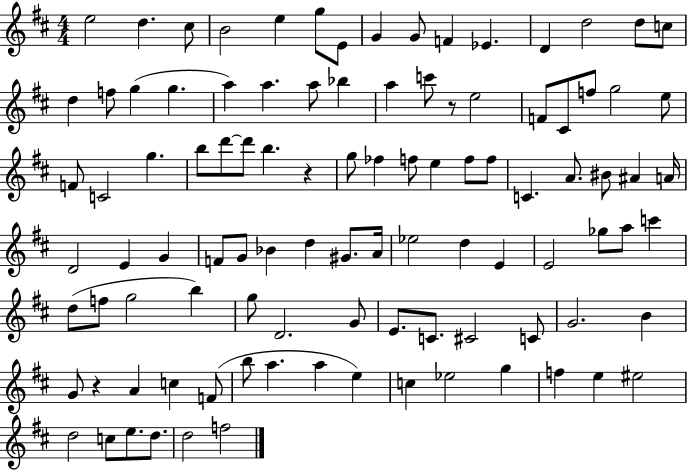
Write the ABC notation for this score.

X:1
T:
M:4/4
L:1/8
K:D
e4 d3 c | B4 e2 g E | G2 G =F2 _E3 | D2 d4 d =c |
d2 =f (g2 g3 | a2) a3 a _b2 | a2 =c' z e4 | =F C =f g4 e |
=F =C4 g3 | b d'- d' b3 z2 | g _f2 =f e2 =f =f | =C3 A3/2 ^B ^A2 =A/2 |
D4 E2 G2 | =F G _B2 d2 ^G3/2 A/2 | _e4 d2 =E2 | E4 _g a =c'2 |
(d =f g4 b2) | g D6 G | E3/2 =C3/2 ^C4 =C | G6 B2 |
G z2 A2 =c2 (=F | b a3 a2 e2) | =c2 _e4 g2 | =f2 e2 ^e4 |
d4 =c e3/2 d3/2 | d4 =f4 |]